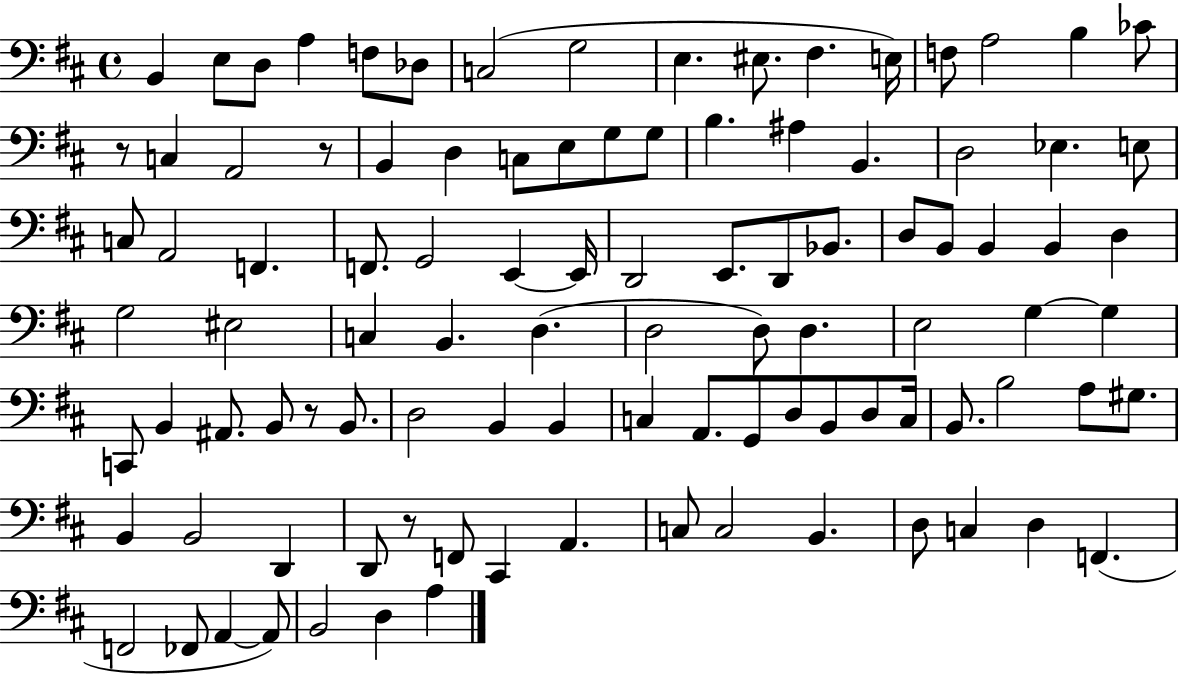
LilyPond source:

{
  \clef bass
  \time 4/4
  \defaultTimeSignature
  \key d \major
  b,4 e8 d8 a4 f8 des8 | c2( g2 | e4. eis8. fis4. e16) | f8 a2 b4 ces'8 | \break r8 c4 a,2 r8 | b,4 d4 c8 e8 g8 g8 | b4. ais4 b,4. | d2 ees4. e8 | \break c8 a,2 f,4. | f,8. g,2 e,4~ e,16 | d,2 e,8. d,8 bes,8. | d8 b,8 b,4 b,4 d4 | \break g2 eis2 | c4 b,4. d4.( | d2 d8) d4. | e2 g4~ g4 | \break c,8 b,4 ais,8. b,8 r8 b,8. | d2 b,4 b,4 | c4 a,8. g,8 d8 b,8 d8 c16 | b,8. b2 a8 gis8. | \break b,4 b,2 d,4 | d,8 r8 f,8 cis,4 a,4. | c8 c2 b,4. | d8 c4 d4 f,4.( | \break f,2 fes,8 a,4~ a,8) | b,2 d4 a4 | \bar "|."
}